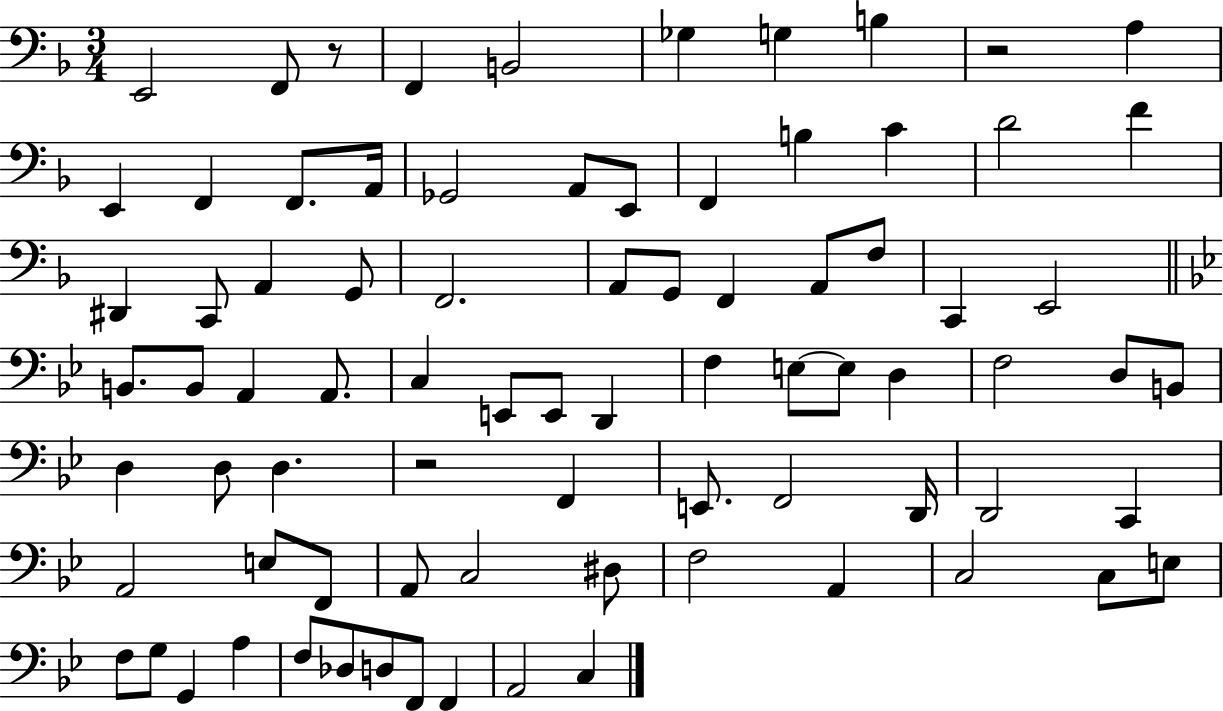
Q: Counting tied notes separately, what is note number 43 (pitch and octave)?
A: E3